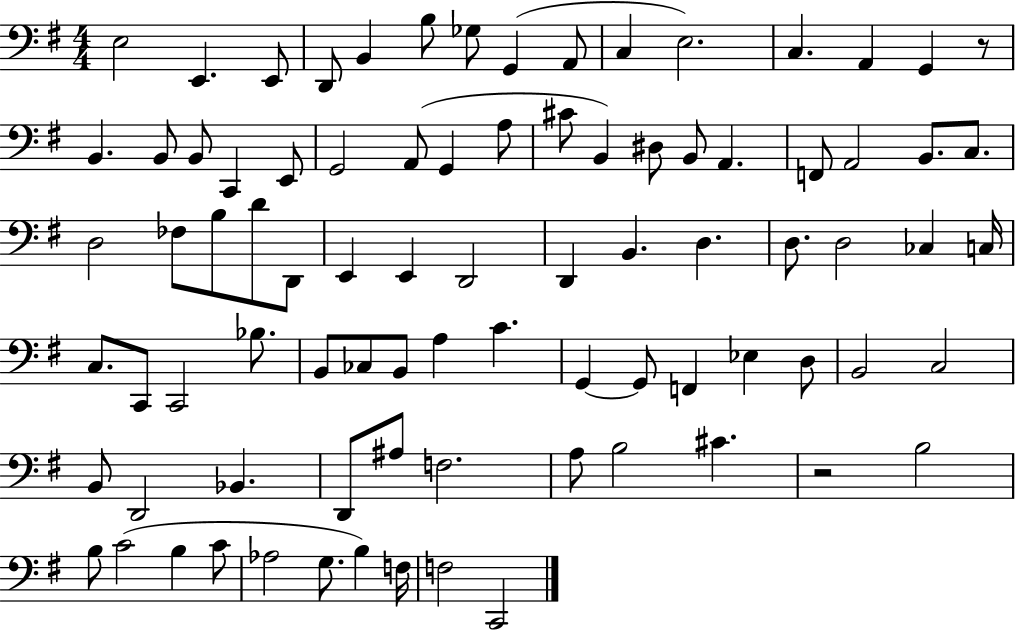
E3/h E2/q. E2/e D2/e B2/q B3/e Gb3/e G2/q A2/e C3/q E3/h. C3/q. A2/q G2/q R/e B2/q. B2/e B2/e C2/q E2/e G2/h A2/e G2/q A3/e C#4/e B2/q D#3/e B2/e A2/q. F2/e A2/h B2/e. C3/e. D3/h Fb3/e B3/e D4/e D2/e E2/q E2/q D2/h D2/q B2/q. D3/q. D3/e. D3/h Cb3/q C3/s C3/e. C2/e C2/h Bb3/e. B2/e Cb3/e B2/e A3/q C4/q. G2/q G2/e F2/q Eb3/q D3/e B2/h C3/h B2/e D2/h Bb2/q. D2/e A#3/e F3/h. A3/e B3/h C#4/q. R/h B3/h B3/e C4/h B3/q C4/e Ab3/h G3/e. B3/q F3/s F3/h C2/h